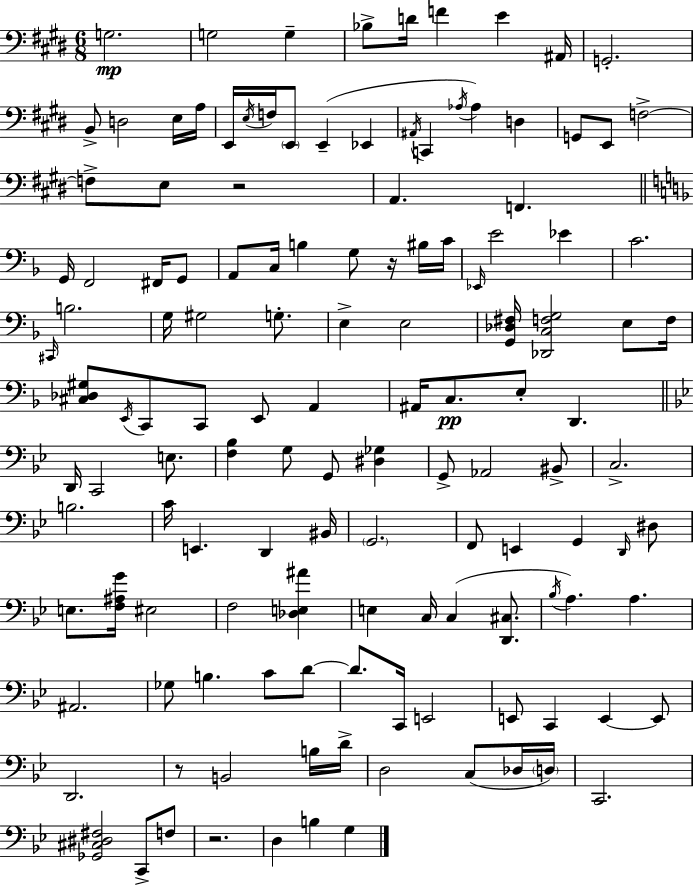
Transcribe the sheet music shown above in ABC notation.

X:1
T:
M:6/8
L:1/8
K:E clef=bass
!mp!=G,6 | =G,4 !tenuto!=G,2 | !accent!_B, =D/2 =F2 E2 ^A,,/2 | .=G,,6 |
!accent!B,, =D,4 E,/2 A,/2 | E,,/2 {/E,/2} =F,/2 E,, (!tenuto!E,,2 _E,,2 | {/^A,,/2} =C,,2 {/_A,/2} _A,2) =D,2 | =G,, E,, !accent!=F,4- |
!accent!=F, E, z4 | A,,3 =F,,3 ||
K:Dm clef=bass
G,,/2 F,,4 ^F,,/2 G,, | A,, C,/2 =B,2 G, z/2 ^B,/2 C/2 | {_E,,/2} =E4 _E2 | C6 |
{^C,,/2} =B,6 | G,/2 ^G,4 .=G,3/2 | !accent!E,2 E,4 | [G,,_D,^F,]/2 [_D,,C,=F,G,]4 E, =F,/2 |
[^C,_D,^G,] {/E,,/2} =C,, =C,, E,, A,,2 | ^A,,/2 !pp!C,3/2 .E, D,,3 ||
K:Bb clef=bass
D,,/2 C,,4 =E,3/2 | [F,B,]2 G, G,, [^D,_G,]2 | !accent!G,, _A,,4 !accent!^B,, | !accent!C,6 |
=B,6 | C/2 =E,,3 D,,2 ^B,,/2 | G,,6 | F,, =E,,2 G,,2 {D,,/2} ^D, |
=E,3/2 [F,^A,G]/2 ^E,4 | F,4 [_D,=E,^A]2 | =E,2 C,/2 (C,2 [D,,^C,]3/2 | {/B,/2} A,3) A,3 |
^A,,6 | _G, =B,3 C D- | D3/2 C,,/2 =E,,4 | =E,, C,,2 =E,,2- =E,, |
D,,6 | z =B,,4 =B,/2 !accent!D/2 | D,4 (C, _D,/2 =D,/2) | C,,6 |
[_G,,^C,^D,^F,]4 !accent!=C,, =F, | z6 | D,2 =B,2 G,2 |]